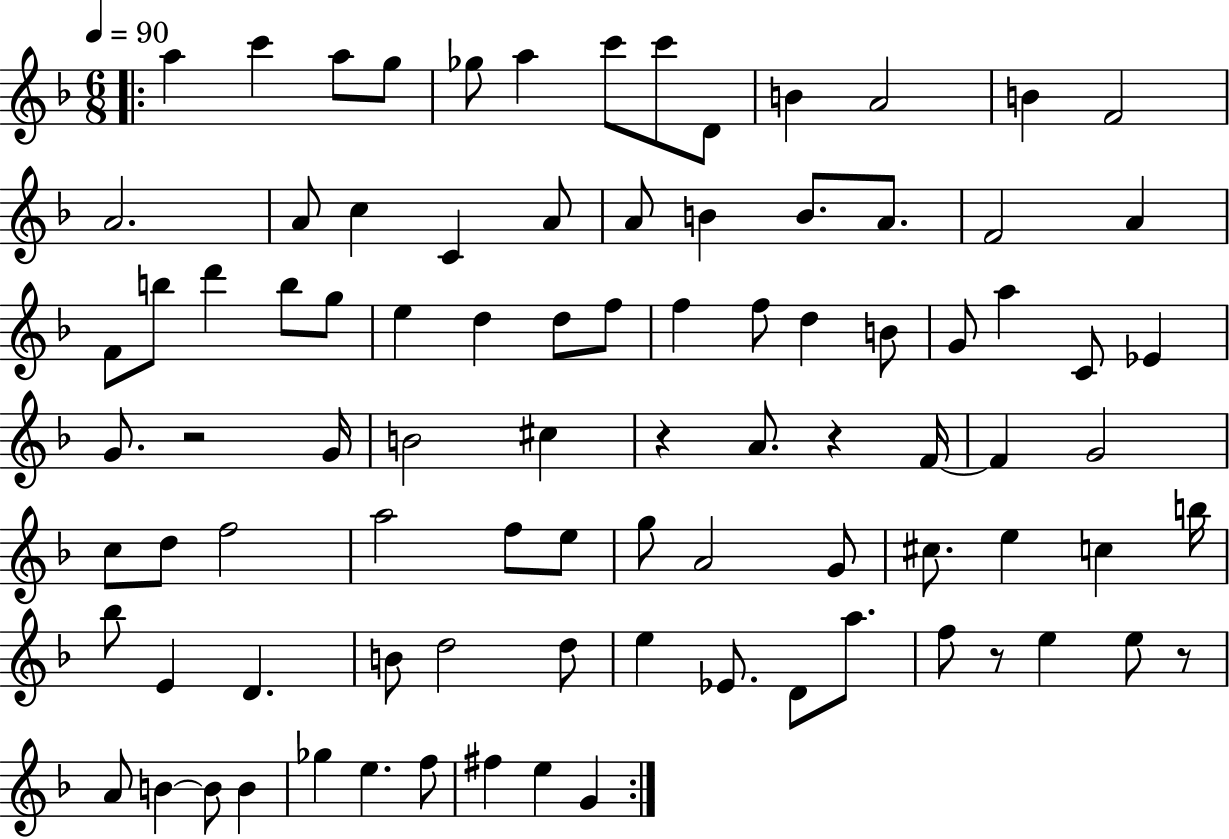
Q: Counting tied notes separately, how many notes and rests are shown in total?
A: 90